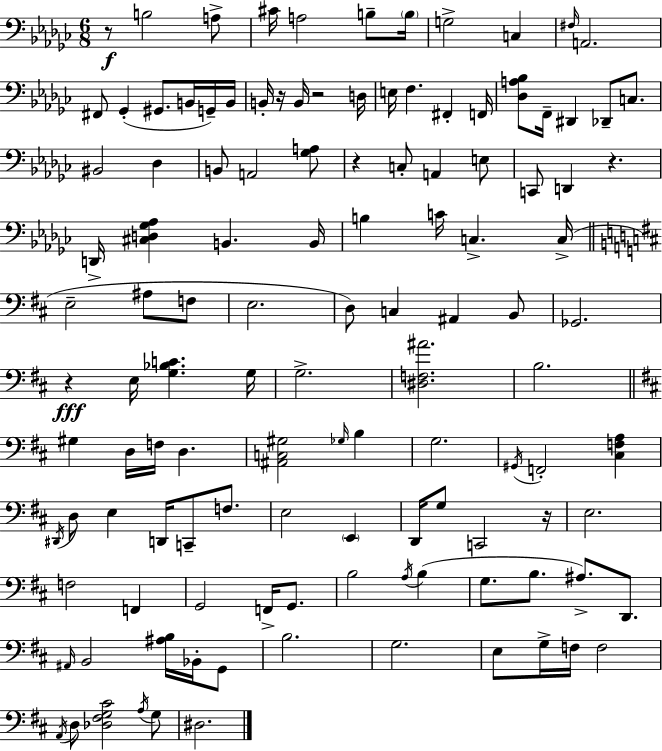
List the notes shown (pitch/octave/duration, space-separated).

R/e B3/h A3/e C#4/s A3/h B3/e B3/s G3/h C3/q {F#3/s} A2/h. F#2/e Gb2/q G#2/e. B2/s G2/s B2/s B2/s R/s B2/s R/h D3/s E3/s F3/q. F#2/q F2/s [Db3,A3,Bb3]/e F2/s D#2/q Db2/e C3/e. B#2/h Db3/q B2/e A2/h [Gb3,A3]/e R/q C3/e A2/q E3/e C2/e D2/q R/q. D2/s [C#3,D3,Gb3,Ab3]/q B2/q. B2/s B3/q C4/s C3/q. C3/s E3/h A#3/e F3/e E3/h. D3/e C3/q A#2/q B2/e Gb2/h. R/q E3/s [G3,Bb3,C4]/q. G3/s G3/h. [D#3,F3,A#4]/h. B3/h. G#3/q D3/s F3/s D3/q. [A#2,C3,G#3]/h {Gb3/s} B3/q G3/h. {G#2/s} F2/h [C#3,F3,A3]/q {D#2/s} D3/e E3/q D2/s C2/e F3/e. E3/h E2/q D2/s G3/e C2/h R/s E3/h. F3/h F2/q G2/h F2/s G2/e. B3/h {A3/s} B3/q G3/e. B3/e. A#3/e. D2/e. {A#2/s} B2/h [A#3,B3]/s Bb2/s G2/e B3/h. G3/h. E3/e G3/s F3/s F3/h {A2/s} D3/e [Db3,F#3,G3,C#4]/h {A3/s} G3/e D#3/h.